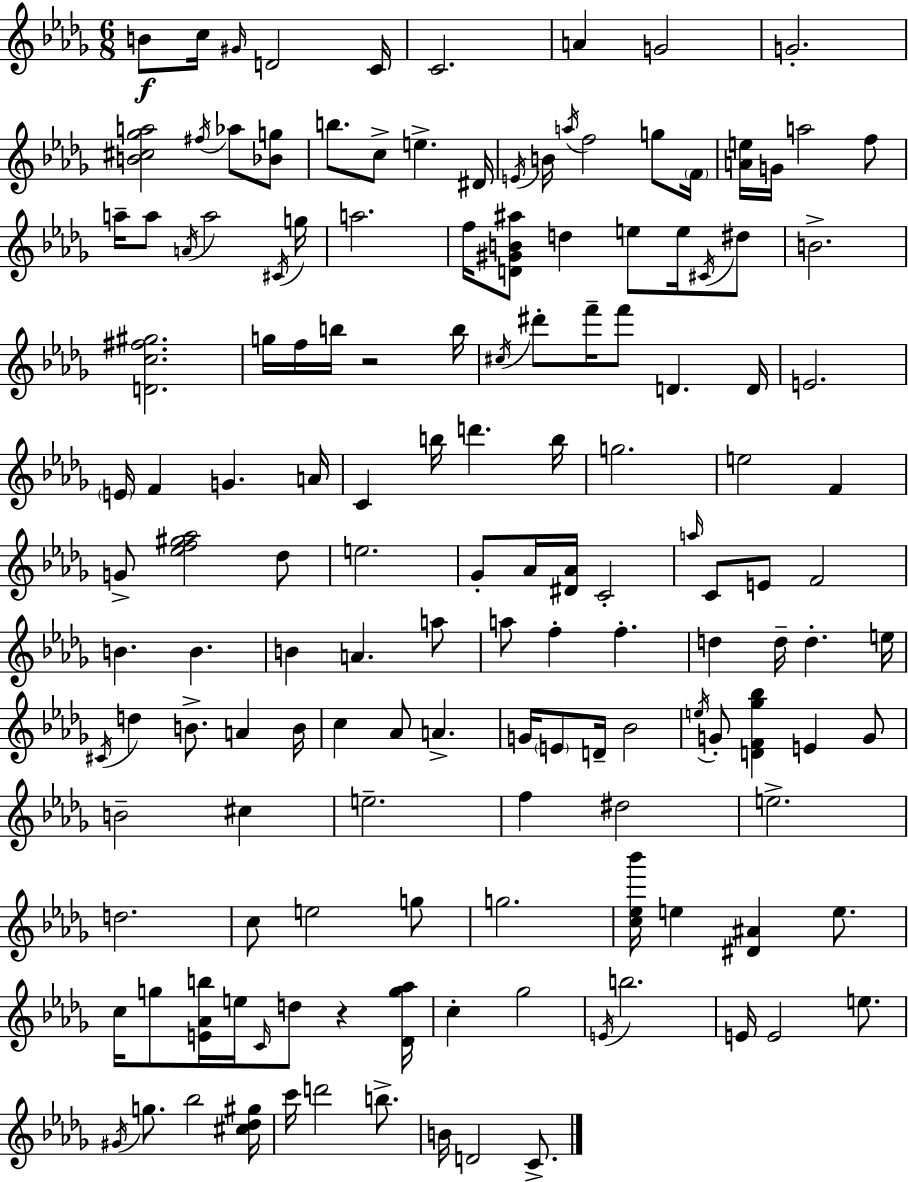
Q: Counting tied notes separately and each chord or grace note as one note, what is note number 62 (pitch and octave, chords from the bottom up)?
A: B5